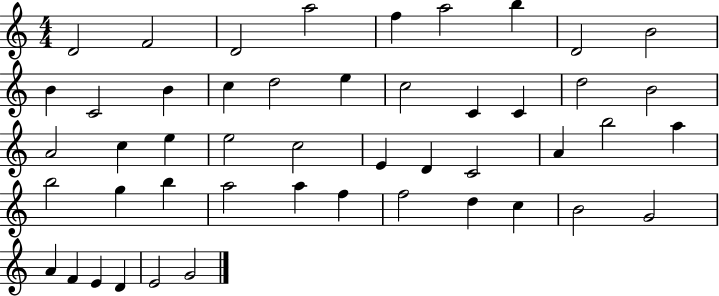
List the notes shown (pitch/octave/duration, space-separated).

D4/h F4/h D4/h A5/h F5/q A5/h B5/q D4/h B4/h B4/q C4/h B4/q C5/q D5/h E5/q C5/h C4/q C4/q D5/h B4/h A4/h C5/q E5/q E5/h C5/h E4/q D4/q C4/h A4/q B5/h A5/q B5/h G5/q B5/q A5/h A5/q F5/q F5/h D5/q C5/q B4/h G4/h A4/q F4/q E4/q D4/q E4/h G4/h